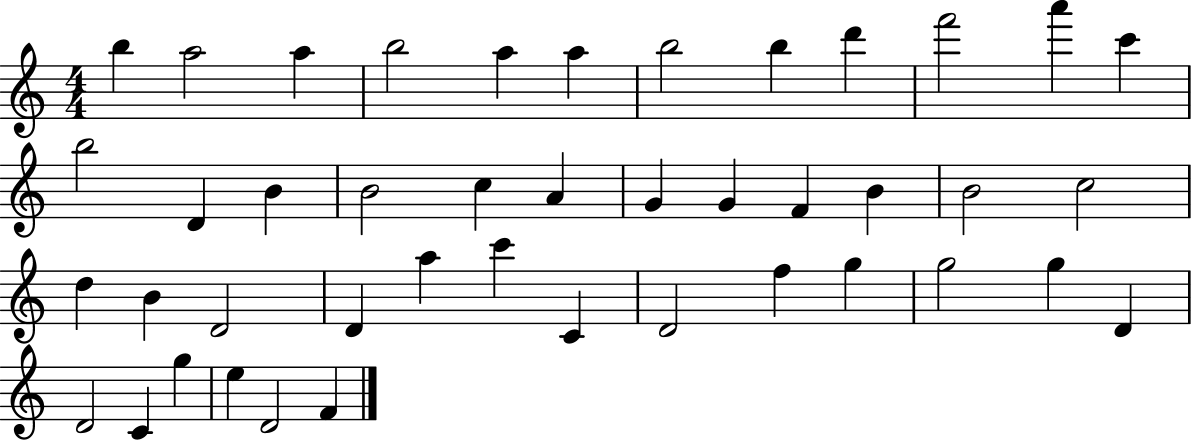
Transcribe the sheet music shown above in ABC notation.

X:1
T:
M:4/4
L:1/8
K:C
b2 a4 a2 | b4 a2 a2 | b4 b2 d'2 | f'4 a'2 c'2 |
b4 D2 B2 | B4 c2 A2 | G2 G2 F2 B2 | B4 c4 |
d2 B2 D4 | D2 a2 c'2 C2 | D4 f2 g2 | g4 g2 D2 |
D4 C2 g2 | e2 D4 F2 |]